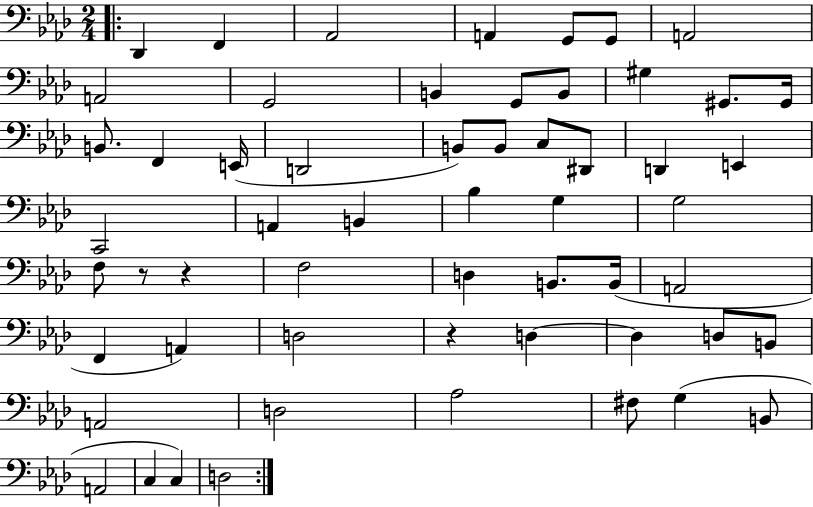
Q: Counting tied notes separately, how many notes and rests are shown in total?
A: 57